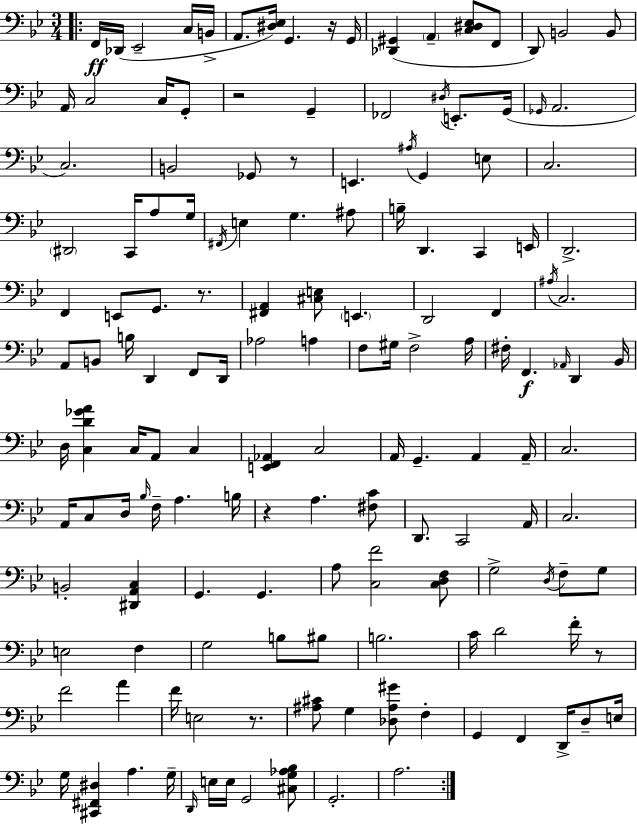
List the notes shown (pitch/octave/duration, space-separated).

F2/s Db2/s Eb2/h C3/s B2/s A2/e. [D#3,Eb3]/s G2/q. R/s G2/s [Db2,G#2]/q A2/q [C3,D#3,Eb3]/e F2/e D2/e B2/h B2/e A2/s C3/h C3/s G2/e R/h G2/q Fb2/h {D#3/s} E2/e. G2/s {Gb2/s} A2/h. C3/h. B2/h Gb2/e R/e E2/q. {A#3/s} G2/q E3/e C3/h. D#2/h C2/s A3/e G3/s {F#2/s} E3/q G3/q. A#3/e B3/s D2/q. C2/q E2/s D2/h. F2/q E2/e G2/e. R/e. [F#2,A2]/q [C#3,E3]/e E2/q. D2/h F2/q {A#3/s} C3/h. A2/e B2/e B3/s D2/q F2/e D2/s Ab3/h A3/q F3/e G#3/s F3/h A3/s F#3/s F2/q. {Ab2/s} D2/q Bb2/s D3/s [C3,D4,Gb4,A4]/q C3/s A2/e C3/q [E2,F2,Ab2]/q C3/h A2/s G2/q. A2/q A2/s C3/h. A2/s C3/e D3/s {Bb3/s} F3/s A3/q. B3/s R/q A3/q. [F#3,C4]/e D2/e. C2/h A2/s C3/h. B2/h [D#2,A2,C3]/q G2/q. G2/q. A3/e [C3,F4]/h [C3,D3,F3]/e G3/h {D3/s} F3/e G3/e E3/h F3/q G3/h B3/e B#3/e B3/h. C4/s D4/h F4/s R/e F4/h A4/q F4/s E3/h R/e. [A#3,C#4]/e G3/q [Db3,A#3,G#4]/e F3/q G2/q F2/q D2/s D3/e E3/s G3/s [C#2,F#2,D#3]/q A3/q. G3/s {D2/s} E3/s E3/s G2/h [C#3,G3,Ab3,Bb3]/e G2/h. A3/h.